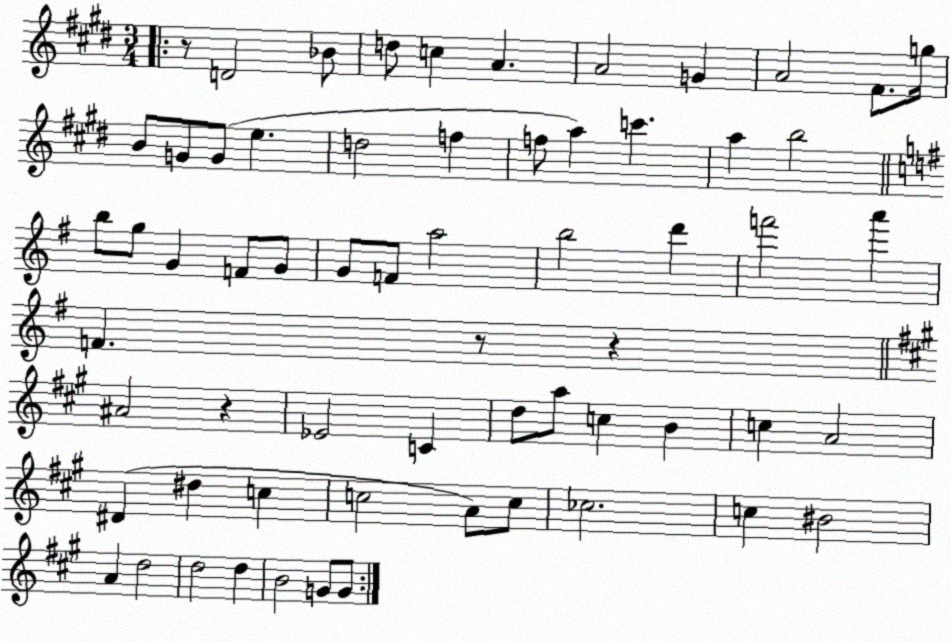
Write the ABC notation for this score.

X:1
T:
M:3/4
L:1/8
K:E
|: z =D4 _B | =d =c2 A3 | A4 =G2 | A4 F3/2 =g/2 |
B =G (=G e3 | =d4 =f2 | =f a2) =c'3 | a2 b4 ||
K:G
b g G2 =F G | G =F a4 | b4 d'2 | =f'4 a'2 |
=F3 z z2 ||
K:A
^A4 z2 | _E4 =C2 | d a =c2 B2 | =c2 A4 |
(^D2 ^d2 =c2 | =c4 A) =c | _c6 | =c2 ^B4 |
A2 d4 | d4 d2 | B4 =G =G :|